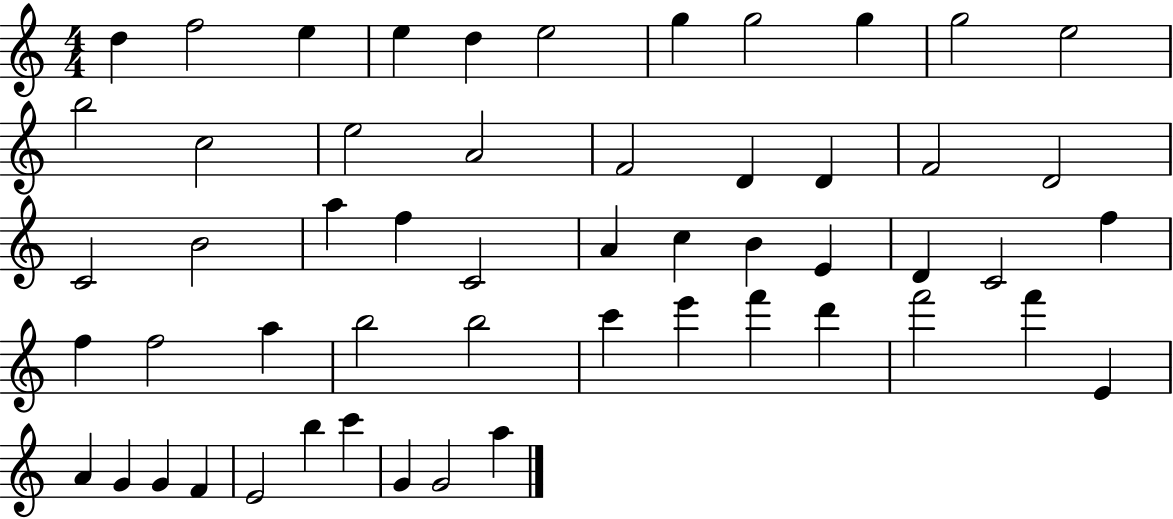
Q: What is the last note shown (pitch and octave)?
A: A5